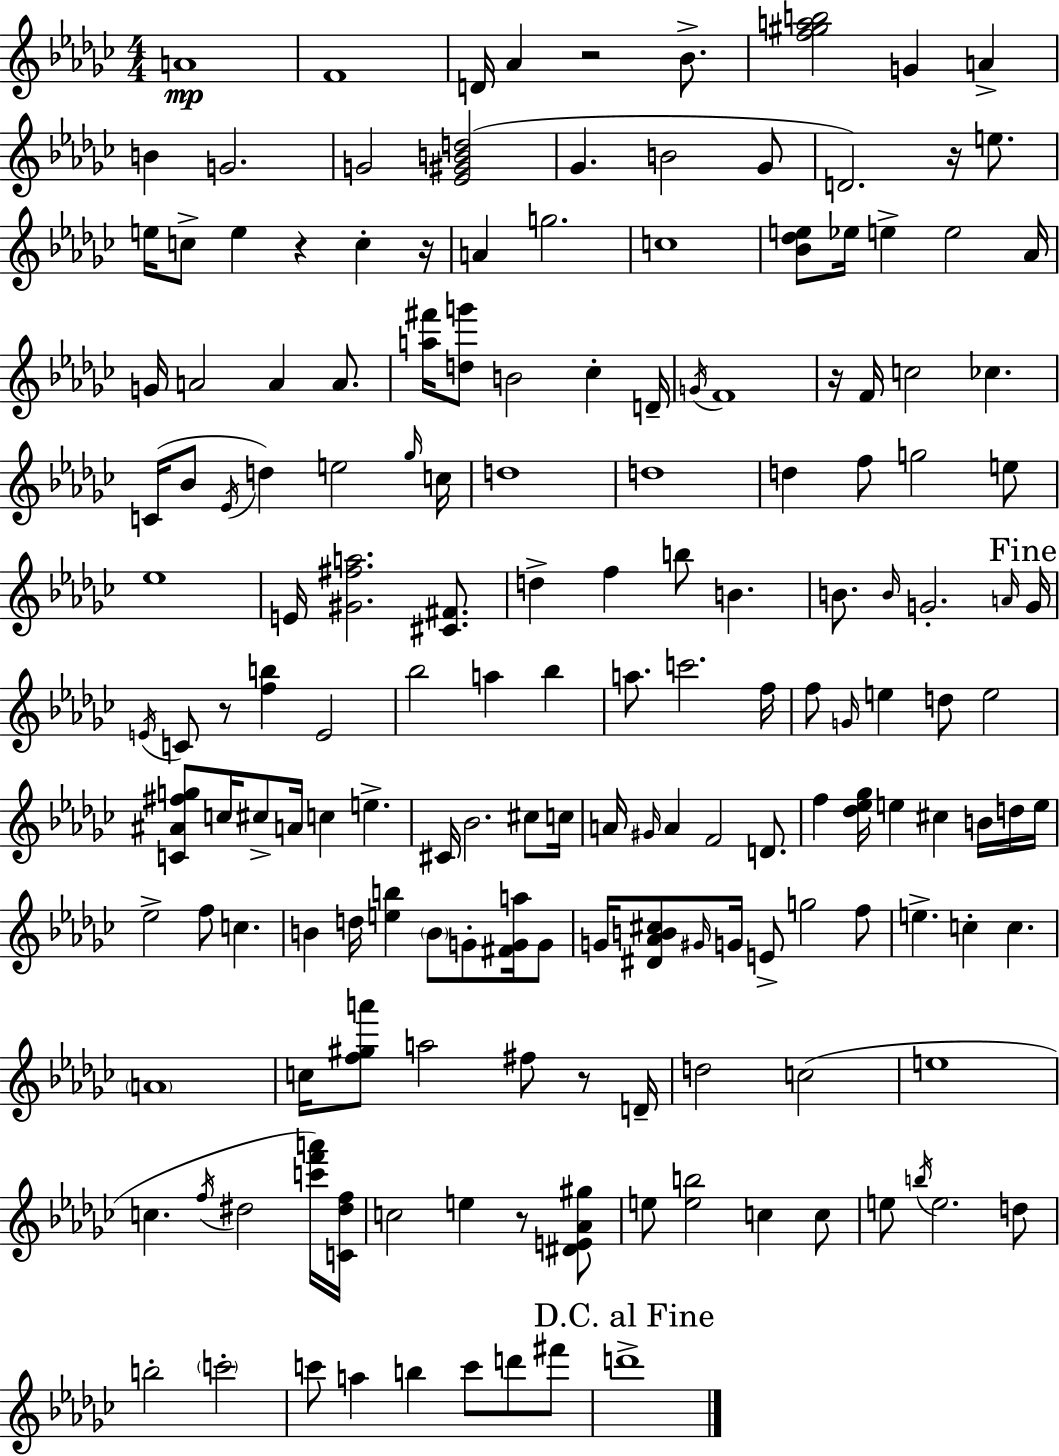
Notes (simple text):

A4/w F4/w D4/s Ab4/q R/h Bb4/e. [F5,G#5,A5,B5]/h G4/q A4/q B4/q G4/h. G4/h [Eb4,G#4,B4,D5]/h Gb4/q. B4/h Gb4/e D4/h. R/s E5/e. E5/s C5/e E5/q R/q C5/q R/s A4/q G5/h. C5/w [Bb4,Db5,E5]/e Eb5/s E5/q E5/h Ab4/s G4/s A4/h A4/q A4/e. [A5,F#6]/s [D5,G6]/e B4/h Cb5/q D4/s {G4/s} F4/w R/s F4/s C5/h Cb5/q. C4/s Bb4/e {Eb4/s} D5/q E5/h {Gb5/s} C5/s D5/w D5/w D5/q F5/e G5/h E5/e Eb5/w E4/s [G#4,F#5,A5]/h. [C#4,F#4]/e. D5/q F5/q B5/e B4/q. B4/e. {B4/s} G4/h. {A4/s} G4/s {E4/s} C4/e R/e [F5,B5]/q E4/h Bb5/h A5/q Bb5/q A5/e. C6/h. F5/s F5/e {G4/s} E5/q D5/e E5/h [C4,A#4,F#5,G5]/e C5/s C#5/e A4/s C5/q E5/q. C#4/s Bb4/h. C#5/e C5/s A4/s {G#4/s} A4/q F4/h D4/e. F5/q [Db5,Eb5,Gb5]/s E5/q C#5/q B4/s D5/s E5/s Eb5/h F5/e C5/q. B4/q D5/s [E5,B5]/q B4/e G4/e [F#4,G4,A5]/s G4/e G4/s [D#4,Ab4,B4,C#5]/e {G#4/s} G4/s E4/e G5/h F5/e E5/q. C5/q C5/q. A4/w C5/s [F5,G#5,A6]/e A5/h F#5/e R/e D4/s D5/h C5/h E5/w C5/q. {F5/s} D#5/h [C6,F6,A6]/s [C4,D#5,F5]/s C5/h E5/q R/e [D#4,E4,Ab4,G#5]/e E5/e [E5,B5]/h C5/q C5/e E5/e {B5/s} E5/h. D5/e B5/h C6/h C6/e A5/q B5/q C6/e D6/e F#6/e D6/w